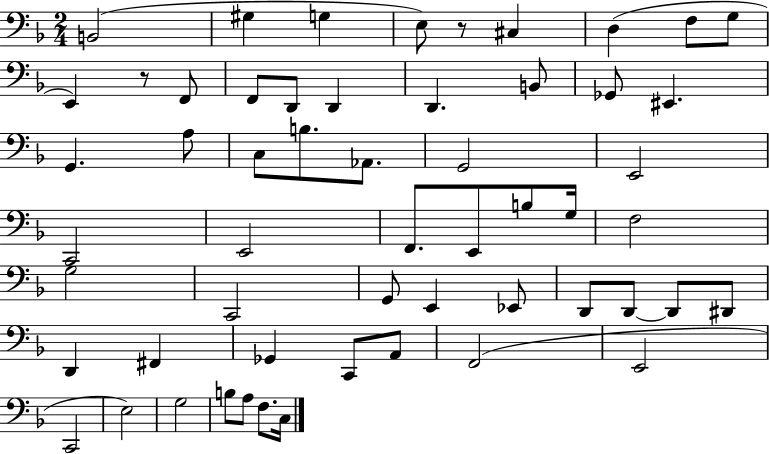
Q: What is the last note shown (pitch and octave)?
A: C3